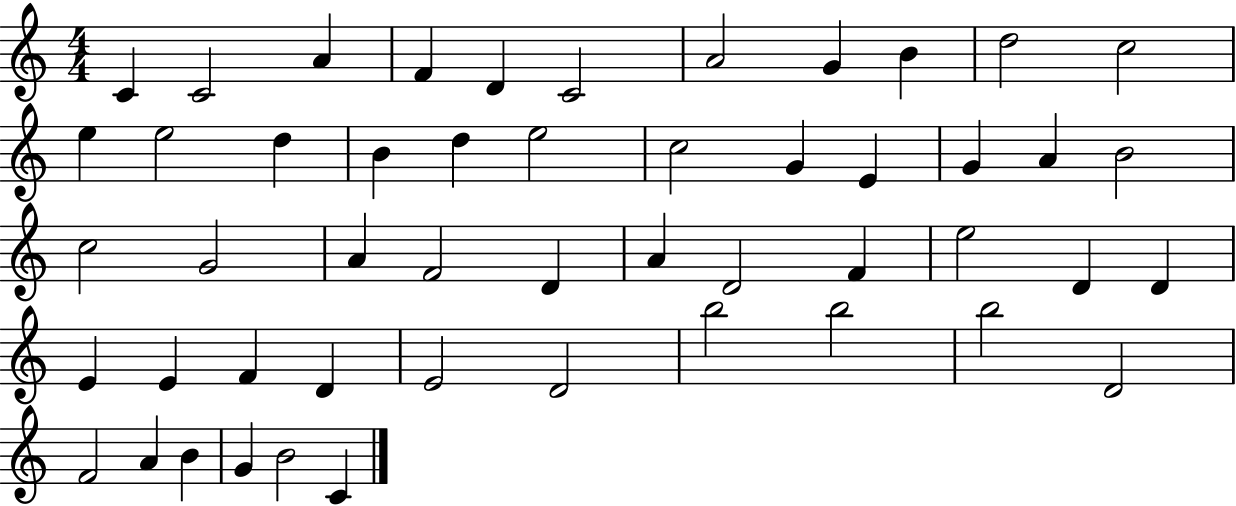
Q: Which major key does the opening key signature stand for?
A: C major